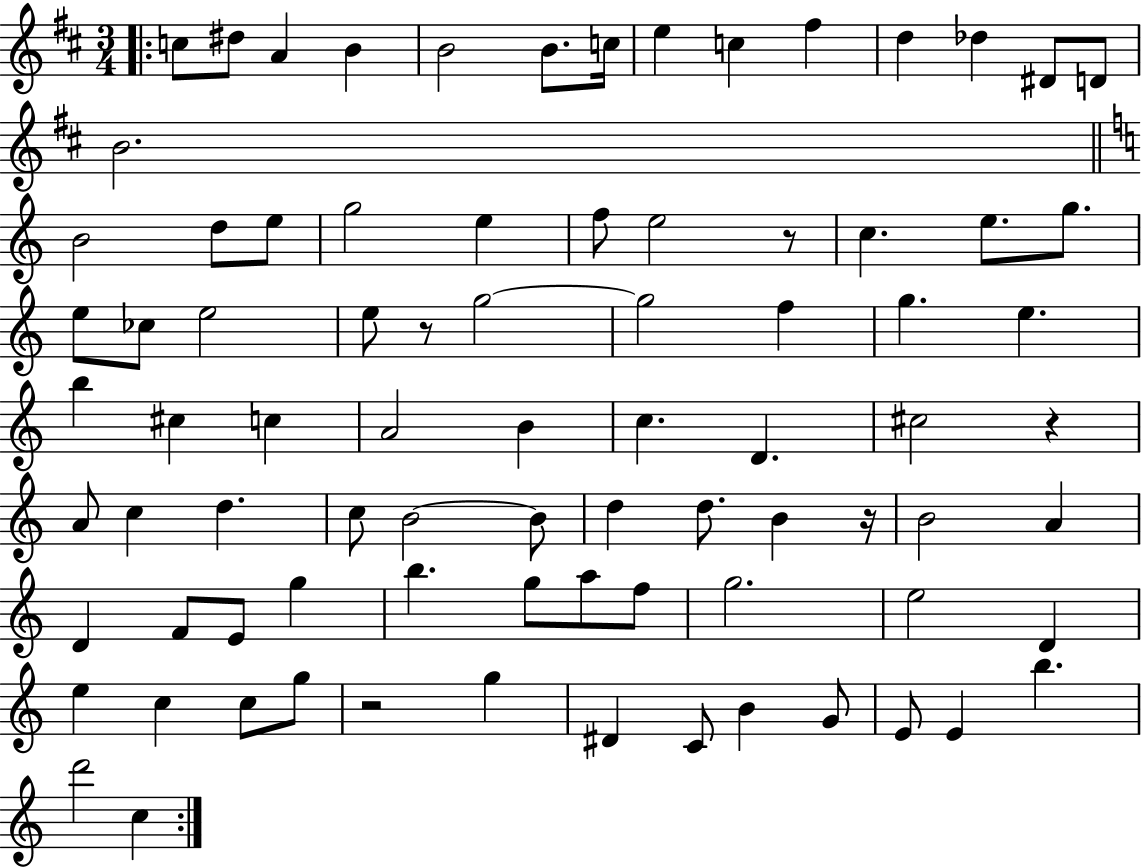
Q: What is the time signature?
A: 3/4